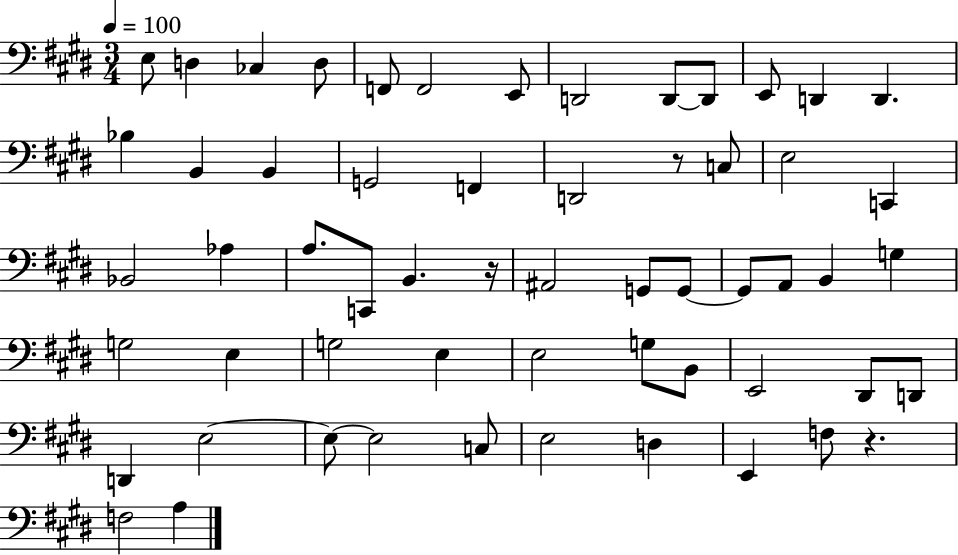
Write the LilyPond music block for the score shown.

{
  \clef bass
  \numericTimeSignature
  \time 3/4
  \key e \major
  \tempo 4 = 100
  e8 d4 ces4 d8 | f,8 f,2 e,8 | d,2 d,8~ d,8 | e,8 d,4 d,4. | \break bes4 b,4 b,4 | g,2 f,4 | d,2 r8 c8 | e2 c,4 | \break bes,2 aes4 | a8. c,8 b,4. r16 | ais,2 g,8 g,8~ | g,8 a,8 b,4 g4 | \break g2 e4 | g2 e4 | e2 g8 b,8 | e,2 dis,8 d,8 | \break d,4 e2~ | e8~ e2 c8 | e2 d4 | e,4 f8 r4. | \break f2 a4 | \bar "|."
}